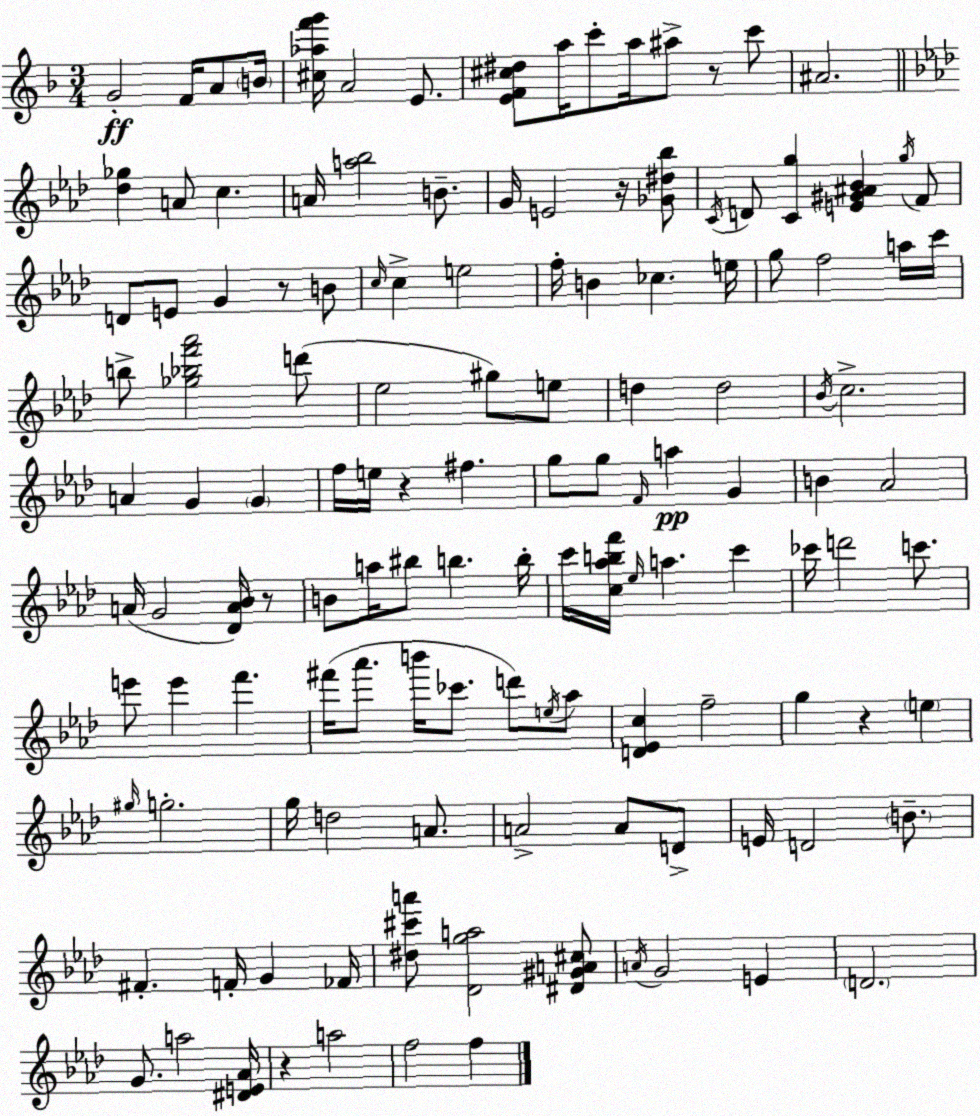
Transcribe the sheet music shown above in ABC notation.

X:1
T:
M:3/4
L:1/8
K:Dm
!ff!.G4 F/2 A =B/2 | [^c_af'g']/2 =A4 E3/2 | [EF^c^d] a/2 .=c' a/2 !accent!^a z =c' | ^A6 ||
K:Fm
[d_g]2 =A c3 | =A/2 [=ab]4 !tenuto!=B3/2 | G/2 =E4 z/2 [_G^db] | {/C/2} =D [Cg]2 [=E^G^AB]2 {/=g/2} F |
=D =E G2 z =B | {c/2} !accent!c2 =e4 | .f/2 =B2 _c3 =e/2 | g f4 =a/2 c'/2 |
!accent!=b [_g_bf'a']4 (=d' | e4 ^g) =e | =d2 =d4 | {/B/2} !accent!c6 |
=A2 G2 G2 | f/2 =e/2 z2 ^f3 | g g {F/2} !pp!=a2 G2 | =B2 A4 |
(=A/2 G4 [D=AB]/2) z | =B =a/2 ^b =b3 .=b/2 | c'/2 [ca=bf']/2 {e/2} =a3 c'2 | _c'/2 =d'4 =c'3/2 |
=e' =e'2 f'3 | (^f'/2 a'3/2 =b'/2 _c'3/2 =d') {/=e/2} a | [=DEc]2 !tenuto!f4 | g2 z2 =e2 |
{^g/2} .=g6 | g/2 =d4 =A3/2 | !accent!=A4 =A !accent!=D | =E/2 =D4 !tenuto!=B3/2 |
.^F3 .=F/2 G2 _F/2 | [^d^c'=a'] [_Dg=a]4 [^D^G=A^c] | {/=A/2} G4 =E2 | =D6 |
G3/2 =a4 [^D=E_A]/2 | z2 =a4 | f4 f2 |]